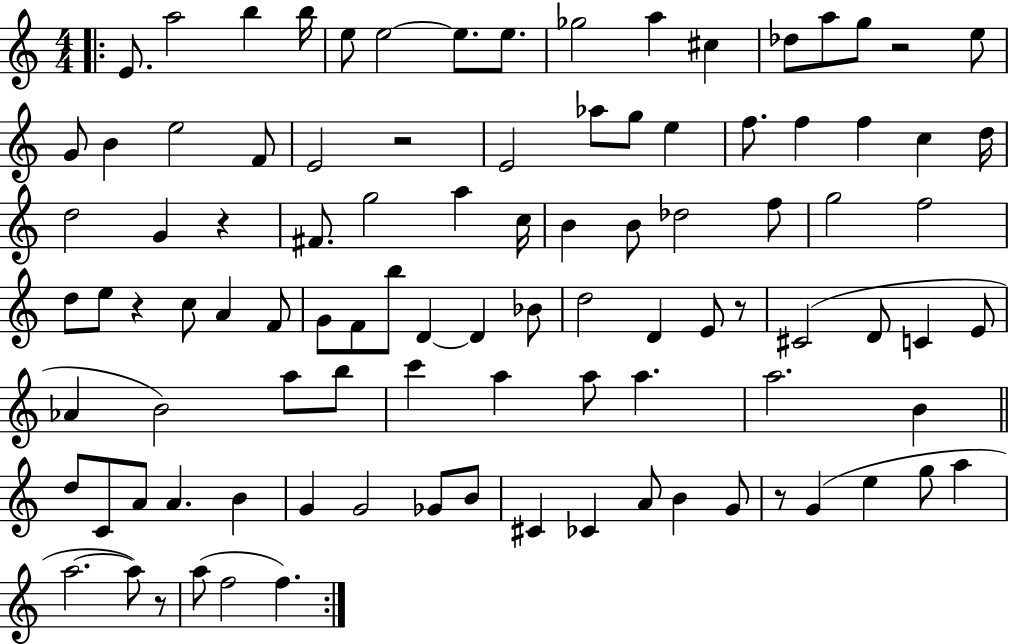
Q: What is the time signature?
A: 4/4